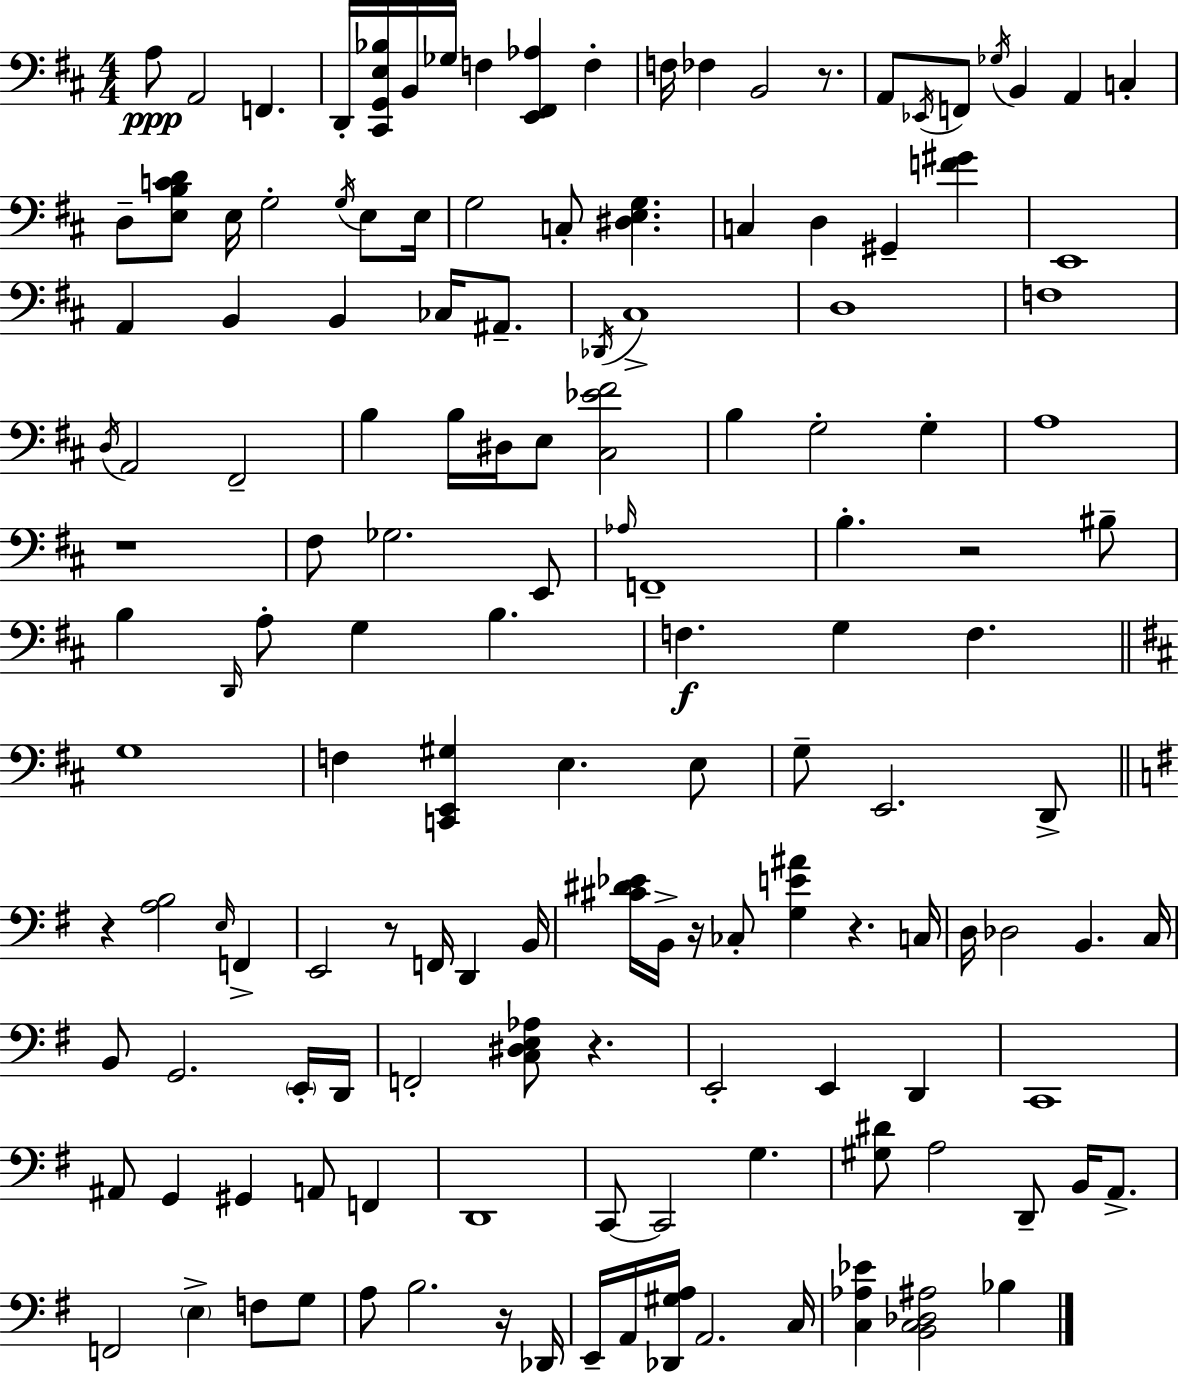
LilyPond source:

{
  \clef bass
  \numericTimeSignature
  \time 4/4
  \key d \major
  a8\ppp a,2 f,4. | d,16-. <cis, g, e bes>16 b,16 ges16 f4 <e, fis, aes>4 f4-. | f16 fes4 b,2 r8. | a,8 \acciaccatura { ees,16 } f,8 \acciaccatura { ges16 } b,4 a,4 c4-. | \break d8-- <e b c' d'>8 e16 g2-. \acciaccatura { g16 } e8 e16 | g2 c8-. <dis e g>4. | c4 d4 gis,4-- <f' gis'>4 | e,1 | \break a,4 b,4 b,4 ces16 ais,8.-- | \acciaccatura { des,16 } cis1-> | d1 | f1 | \break \acciaccatura { d16 } a,2 fis,2-- | b4 b16 dis16 e8 <cis ees' fis'>2 | b4 g2-. g4-. | a1 | \break r1 | fis8 ges2. e,8 | \grace { aes16 } f,1-- | b4.-. r2 bis8-- | \break b4 \grace { d,16 } a8-. g4 b4. | f4.\f g4 f4. | \bar "||" \break \key d \major g1 | f4 <c, e, gis>4 e4. e8 | g8-- e,2. d,8-> | \bar "||" \break \key e \minor r4 <a b>2 \grace { e16 } f,4-> | e,2 r8 f,16 d,4 b,16 | <cis' dis' ees'>16 b,16-> r16 ces8-. <g e' ais'>4 r4. c16 | d16 des2 b,4. c16 | \break b,8 g,2. \parenthesize e,16-. d,16 | f,2-. <c dis e aes>8 r4. | e,2-. e,4 d,4 | c,1 | \break ais,8 g,4 gis,4 a,8 f,4 | d,1 | c,8~ c,2 g4. | <gis dis'>8 a2 d,8-- b,16 a,8.-> | \break f,2 \parenthesize e4-> f8 g8 | a8 b2. r16 des,16 | e,16-- a,16 <des, gis a>16 a,2. c16 | <c aes ees'>4 <b, c des ais>2 bes4 | \break \bar "|."
}